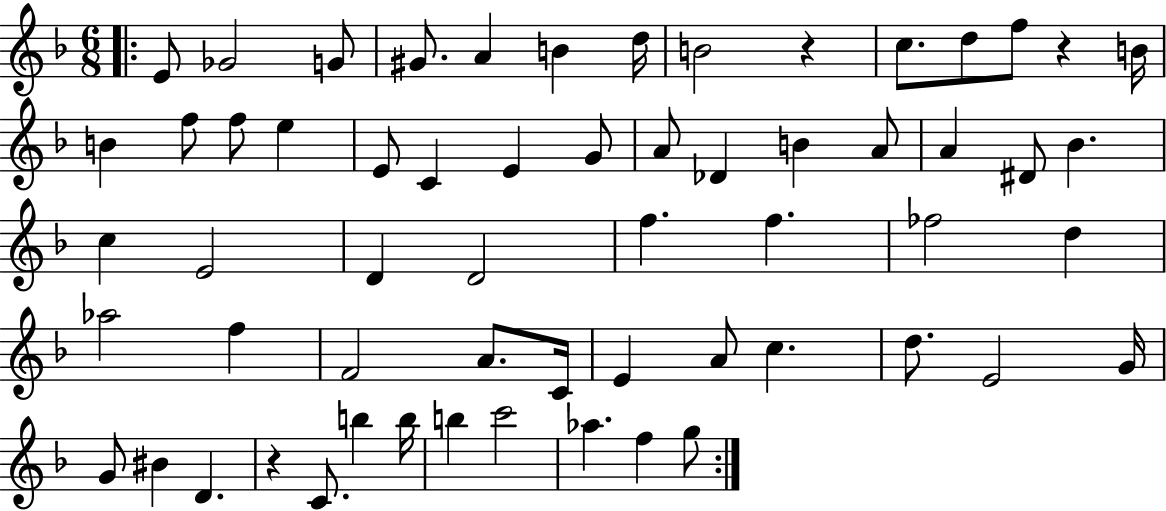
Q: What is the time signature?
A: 6/8